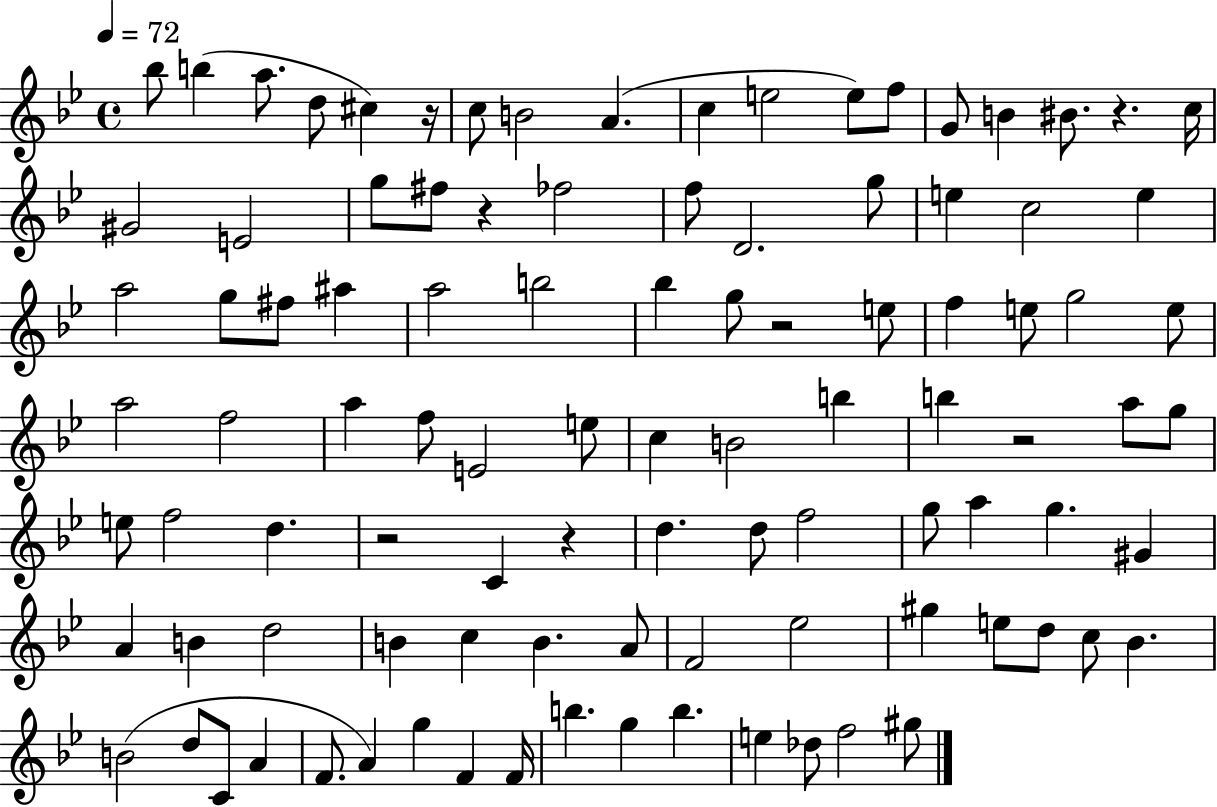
{
  \clef treble
  \time 4/4
  \defaultTimeSignature
  \key bes \major
  \tempo 4 = 72
  bes''8 b''4( a''8. d''8 cis''4) r16 | c''8 b'2 a'4.( | c''4 e''2 e''8) f''8 | g'8 b'4 bis'8. r4. c''16 | \break gis'2 e'2 | g''8 fis''8 r4 fes''2 | f''8 d'2. g''8 | e''4 c''2 e''4 | \break a''2 g''8 fis''8 ais''4 | a''2 b''2 | bes''4 g''8 r2 e''8 | f''4 e''8 g''2 e''8 | \break a''2 f''2 | a''4 f''8 e'2 e''8 | c''4 b'2 b''4 | b''4 r2 a''8 g''8 | \break e''8 f''2 d''4. | r2 c'4 r4 | d''4. d''8 f''2 | g''8 a''4 g''4. gis'4 | \break a'4 b'4 d''2 | b'4 c''4 b'4. a'8 | f'2 ees''2 | gis''4 e''8 d''8 c''8 bes'4. | \break b'2( d''8 c'8 a'4 | f'8. a'4) g''4 f'4 f'16 | b''4. g''4 b''4. | e''4 des''8 f''2 gis''8 | \break \bar "|."
}